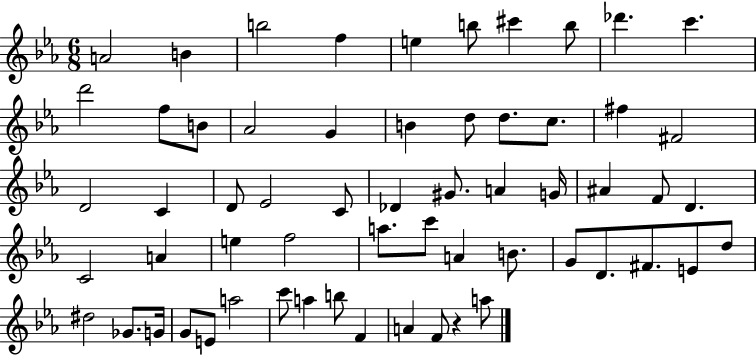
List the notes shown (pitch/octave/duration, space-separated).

A4/h B4/q B5/h F5/q E5/q B5/e C#6/q B5/e Db6/q. C6/q. D6/h F5/e B4/e Ab4/h G4/q B4/q D5/e D5/e. C5/e. F#5/q F#4/h D4/h C4/q D4/e Eb4/h C4/e Db4/q G#4/e. A4/q G4/s A#4/q F4/e D4/q. C4/h A4/q E5/q F5/h A5/e. C6/e A4/q B4/e. G4/e D4/e. F#4/e. E4/e D5/e D#5/h Gb4/e. G4/s G4/e E4/e A5/h C6/e A5/q B5/e F4/q A4/q F4/e R/q A5/e